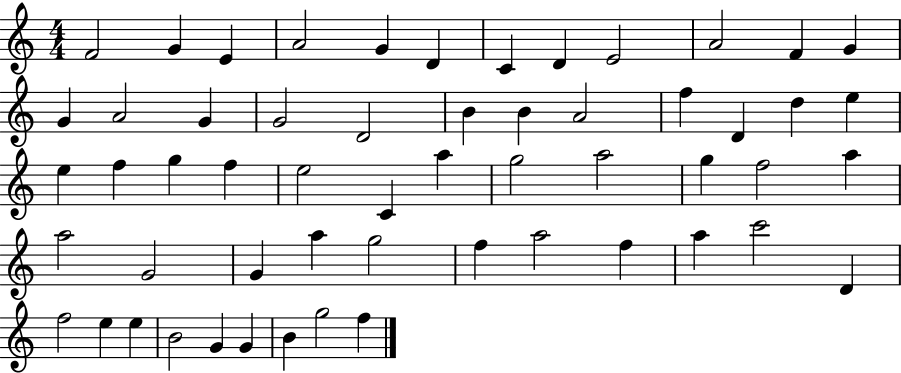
X:1
T:
M:4/4
L:1/8
K:C
F4 G2 E2 | A4 G2 D2 | C2 D2 E4 | A4 F2 G2 |
G2 A4 G2 | G4 D4 | B2 B2 A4 | f2 D2 d2 e2 |
e2 f2 g2 f2 | e4 C2 a2 | g4 a4 | g2 f4 a2 |
a4 G4 | G2 a2 g4 | f2 a4 f2 | a2 c'4 D2 |
f4 e2 e2 | B4 G2 G2 | B2 g4 f2 |]